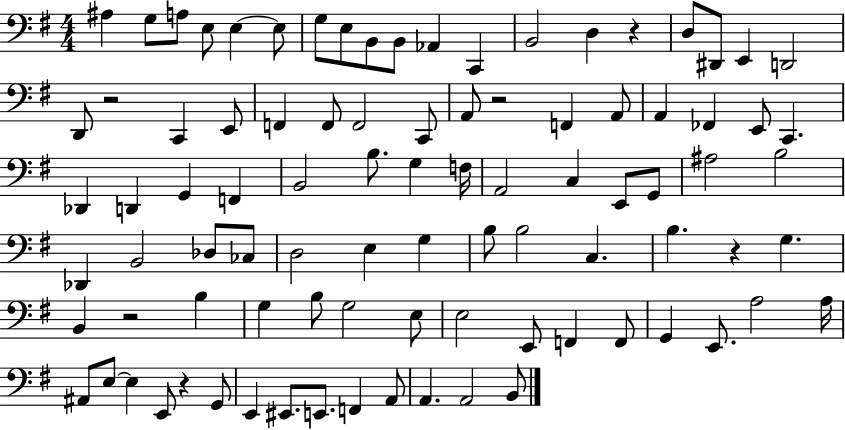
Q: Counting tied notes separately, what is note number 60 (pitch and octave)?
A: B3